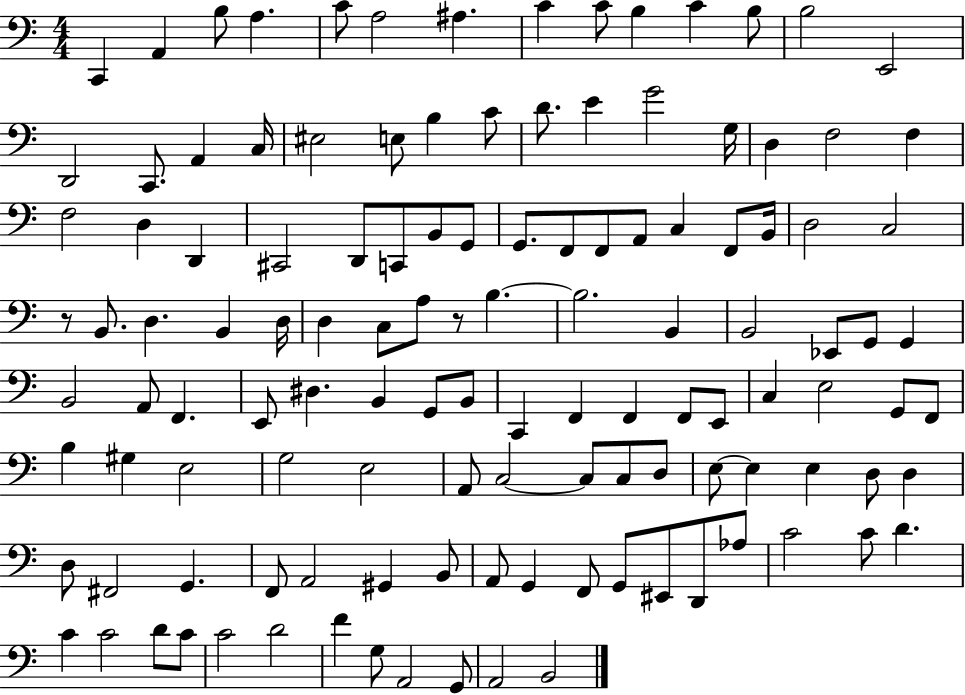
{
  \clef bass
  \numericTimeSignature
  \time 4/4
  \key c \major
  c,4 a,4 b8 a4. | c'8 a2 ais4. | c'4 c'8 b4 c'4 b8 | b2 e,2 | \break d,2 c,8. a,4 c16 | eis2 e8 b4 c'8 | d'8. e'4 g'2 g16 | d4 f2 f4 | \break f2 d4 d,4 | cis,2 d,8 c,8 b,8 g,8 | g,8. f,8 f,8 a,8 c4 f,8 b,16 | d2 c2 | \break r8 b,8. d4. b,4 d16 | d4 c8 a8 r8 b4.~ | b2. b,4 | b,2 ees,8 g,8 g,4 | \break b,2 a,8 f,4. | e,8 dis4. b,4 g,8 b,8 | c,4 f,4 f,4 f,8 e,8 | c4 e2 g,8 f,8 | \break b4 gis4 e2 | g2 e2 | a,8 c2~ c8 c8 d8 | e8~ e4 e4 d8 d4 | \break d8 fis,2 g,4. | f,8 a,2 gis,4 b,8 | a,8 g,4 f,8 g,8 eis,8 d,8 aes8 | c'2 c'8 d'4. | \break c'4 c'2 d'8 c'8 | c'2 d'2 | f'4 g8 a,2 g,8 | a,2 b,2 | \break \bar "|."
}